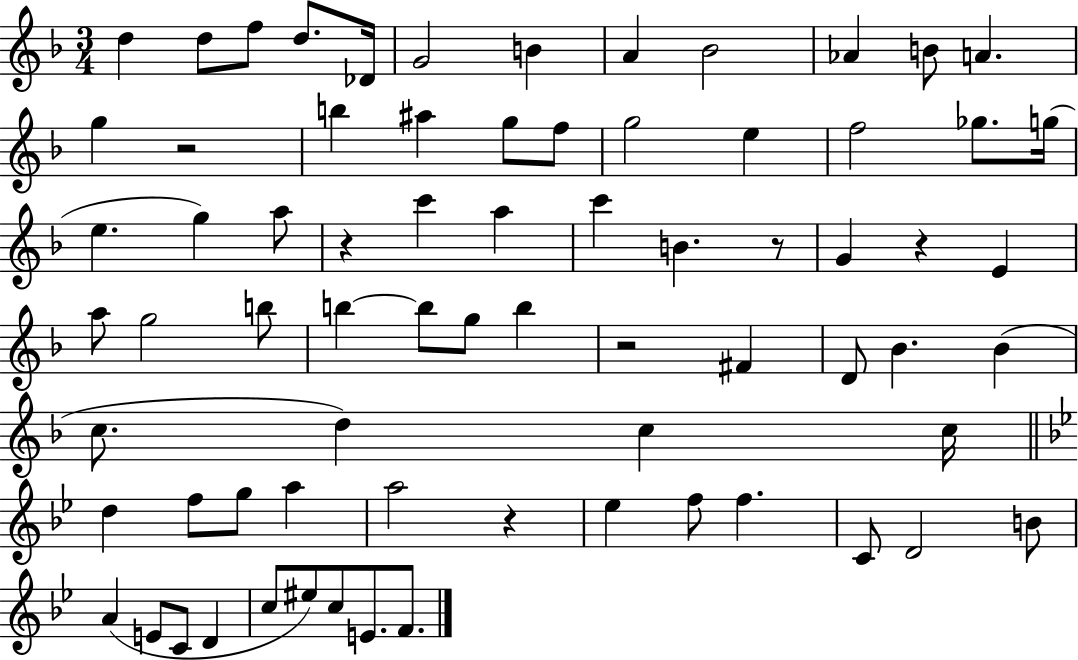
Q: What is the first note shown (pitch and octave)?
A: D5